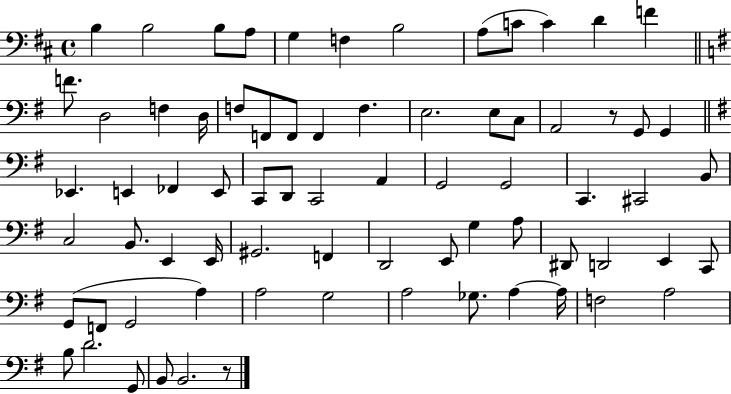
{
  \clef bass
  \time 4/4
  \defaultTimeSignature
  \key d \major
  b4 b2 b8 a8 | g4 f4 b2 | a8( c'8 c'4) d'4 f'4 | \bar "||" \break \key g \major f'8. d2 f4 d16 | f8 f,8 f,8 f,4 f4. | e2. e8 c8 | a,2 r8 g,8 g,4 | \break \bar "||" \break \key e \minor ees,4. e,4 fes,4 e,8 | c,8 d,8 c,2 a,4 | g,2 g,2 | c,4. cis,2 b,8 | \break c2 b,8. e,4 e,16 | gis,2. f,4 | d,2 e,8 g4 a8 | dis,8 d,2 e,4 c,8 | \break g,8( f,8 g,2 a4) | a2 g2 | a2 ges8. a4~ a16 | f2 a2 | \break b8 d'2. g,8 | b,8 b,2. r8 | \bar "|."
}